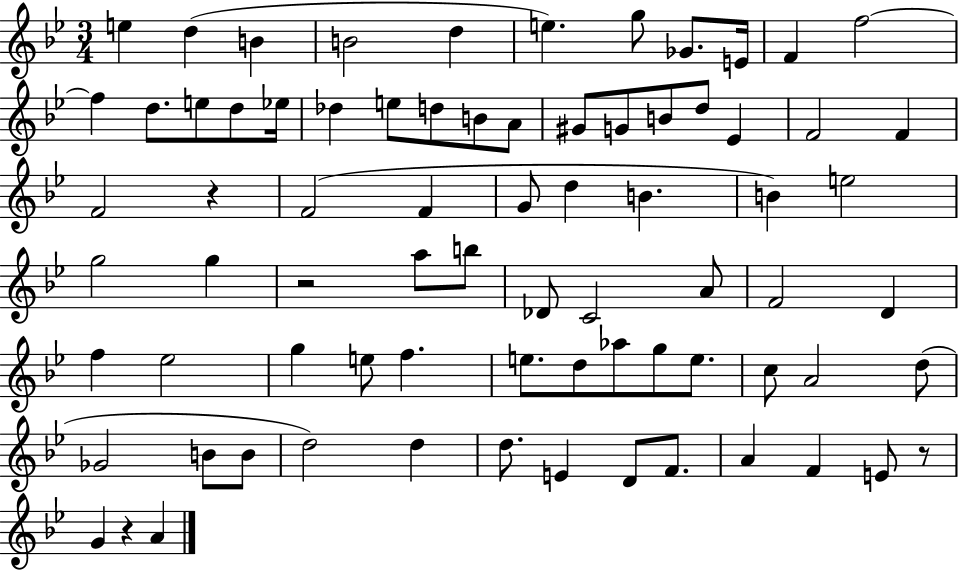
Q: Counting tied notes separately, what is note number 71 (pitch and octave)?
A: G4